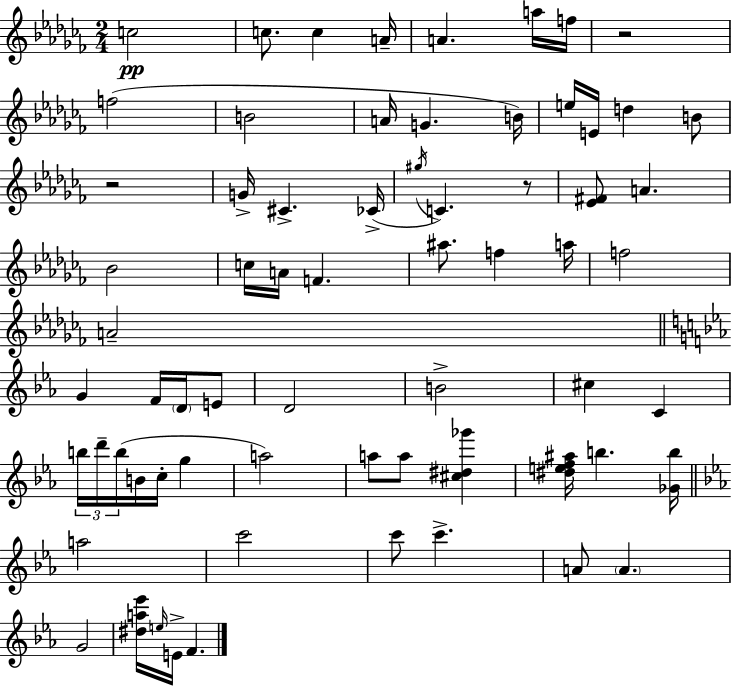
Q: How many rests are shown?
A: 3